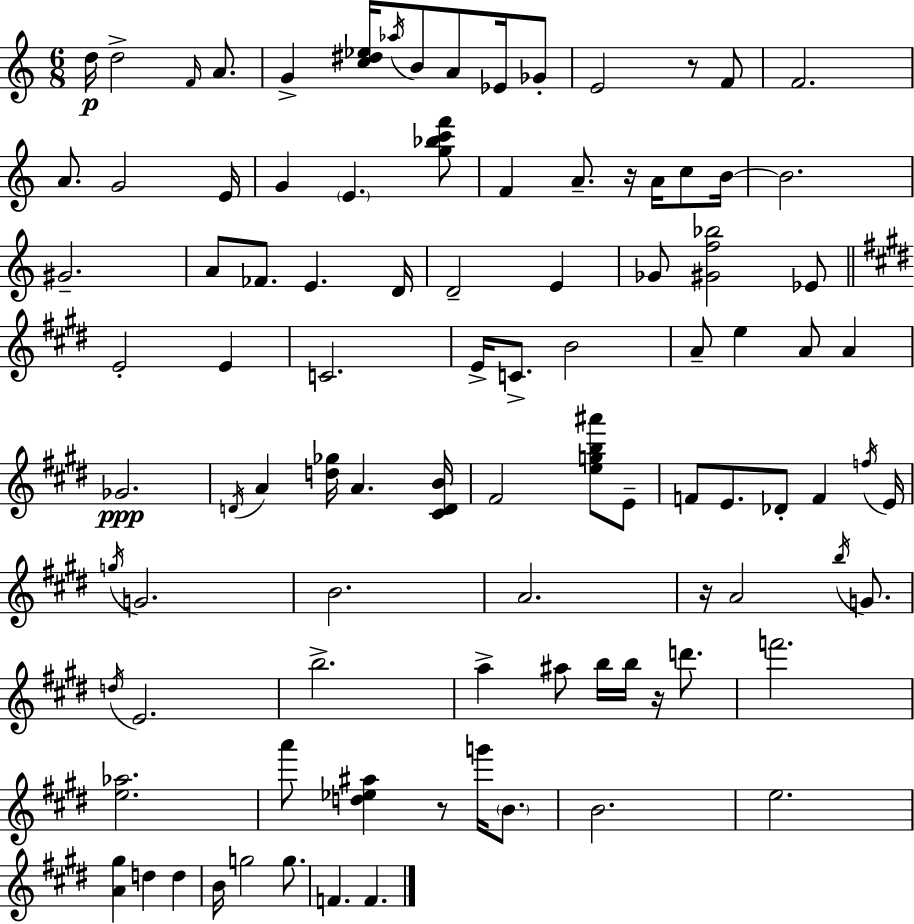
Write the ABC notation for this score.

X:1
T:
M:6/8
L:1/8
K:C
!p!d/2 !accent!d4 {F/2} A3/2 | !accent!G2 [c^d_e]/2 {/_a/2} B =A _E/2 ._G | E4 z F | F6 |
A3/2 G4 E/2 | G2 E3 [g_bc'f'] | F2 !tenuto!A3/2 z/2 A/2 c B/2- | B6 |
!tenuto!^G6 | A _F3/2 E3 D/2 | !tenuto!D4 E2 | _G [^Gf_b]4 _E ||
K:E
.E4 E2 | =C6 | !accent!E/2 !accent!=C3/2 B4 | !tenuto!A e2 A A2 |
!ppp!_G6 | {/=D/2} A2 [=d_g]/2 A3 [C=DB]/2 | F4 [e=gb^a'] !tenuto!E | =F E3/2 ._D =F2 {/=f/2} E/2 |
{/=g/2} =G6 | B6 | A6 | z/2 A4 {/b/2} =G3/2 |
{/=d/2} E6 | !accent!b6 | !accent!a2 ^a b/2 b/2 z/2 =d'3/2 | =f'6 |
[e_a]6 | a' [=d_e^a]2 z =g'/2 B3/2 | B6 | e6 |
[Ag]2 =d2 =d2 | B/2 =g4 =g3/2 | =F3 =F3 |]